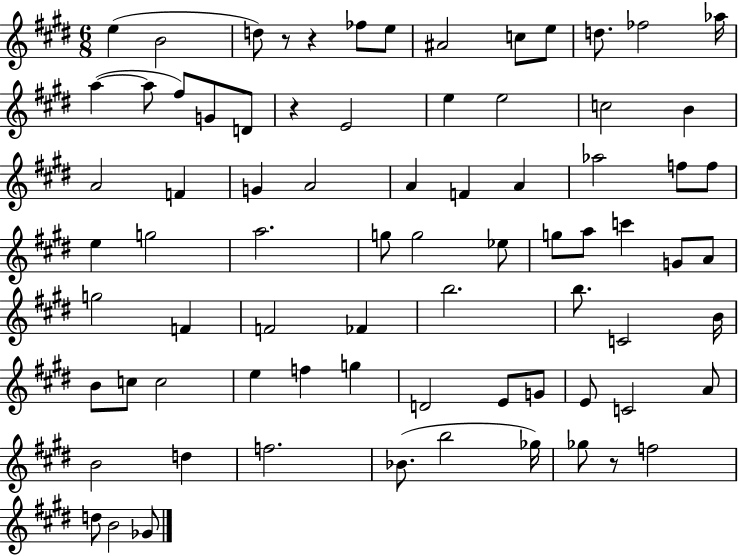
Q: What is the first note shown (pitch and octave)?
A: E5